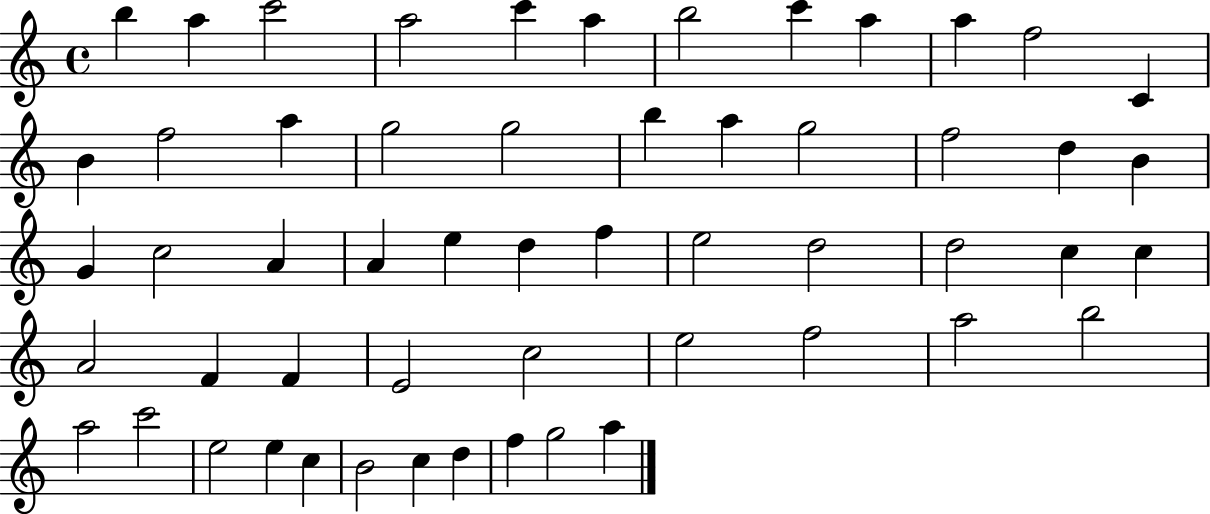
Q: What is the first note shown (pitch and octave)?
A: B5